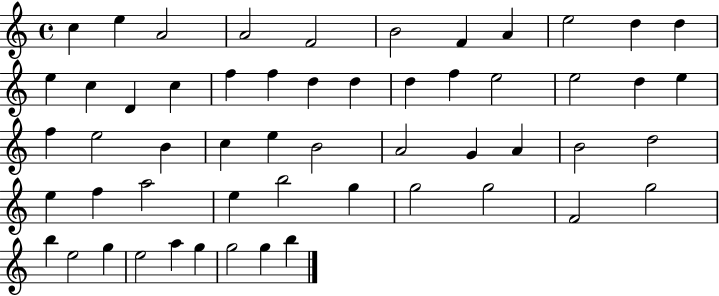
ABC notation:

X:1
T:
M:C
L:1/8
K:C
c2 e2 A4 | A4 F4 | B4 F2 A2 | e4 d2 d2 |
e2 c2 D2 c2 | f2 f2 d2 d2 | d2 f2 e4 | e4 d2 e2 |
f2 e4 B2 | c2 e2 B4 | A4 G2 A2 | B4 d4 |
e2 f2 a4 | e2 b4 g2 | g4 g4 | F4 g4 |
b2 e4 g2 | e4 a2 g2 | g4 g2 b2 |]